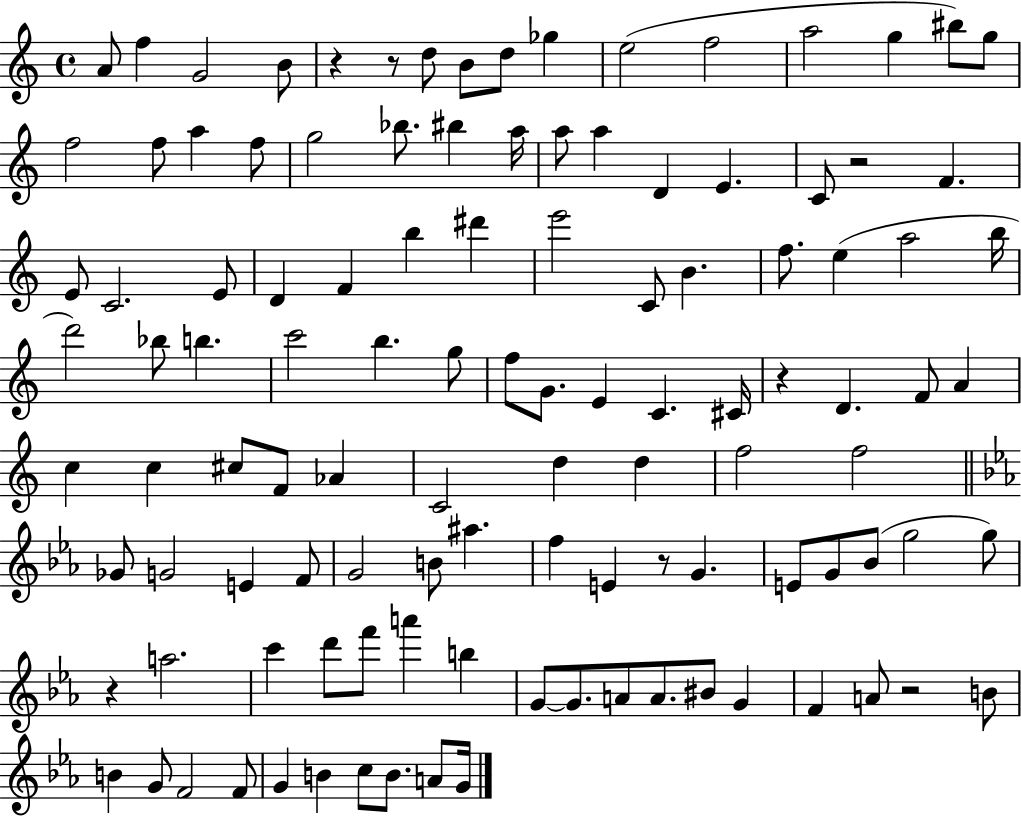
{
  \clef treble
  \time 4/4
  \defaultTimeSignature
  \key c \major
  a'8 f''4 g'2 b'8 | r4 r8 d''8 b'8 d''8 ges''4 | e''2( f''2 | a''2 g''4 bis''8) g''8 | \break f''2 f''8 a''4 f''8 | g''2 bes''8. bis''4 a''16 | a''8 a''4 d'4 e'4. | c'8 r2 f'4. | \break e'8 c'2. e'8 | d'4 f'4 b''4 dis'''4 | e'''2 c'8 b'4. | f''8. e''4( a''2 b''16 | \break d'''2) bes''8 b''4. | c'''2 b''4. g''8 | f''8 g'8. e'4 c'4. cis'16 | r4 d'4. f'8 a'4 | \break c''4 c''4 cis''8 f'8 aes'4 | c'2 d''4 d''4 | f''2 f''2 | \bar "||" \break \key c \minor ges'8 g'2 e'4 f'8 | g'2 b'8 ais''4. | f''4 e'4 r8 g'4. | e'8 g'8 bes'8( g''2 g''8) | \break r4 a''2. | c'''4 d'''8 f'''8 a'''4 b''4 | g'8~ g'8. a'8 a'8. bis'8 g'4 | f'4 a'8 r2 b'8 | \break b'4 g'8 f'2 f'8 | g'4 b'4 c''8 b'8. a'8 g'16 | \bar "|."
}